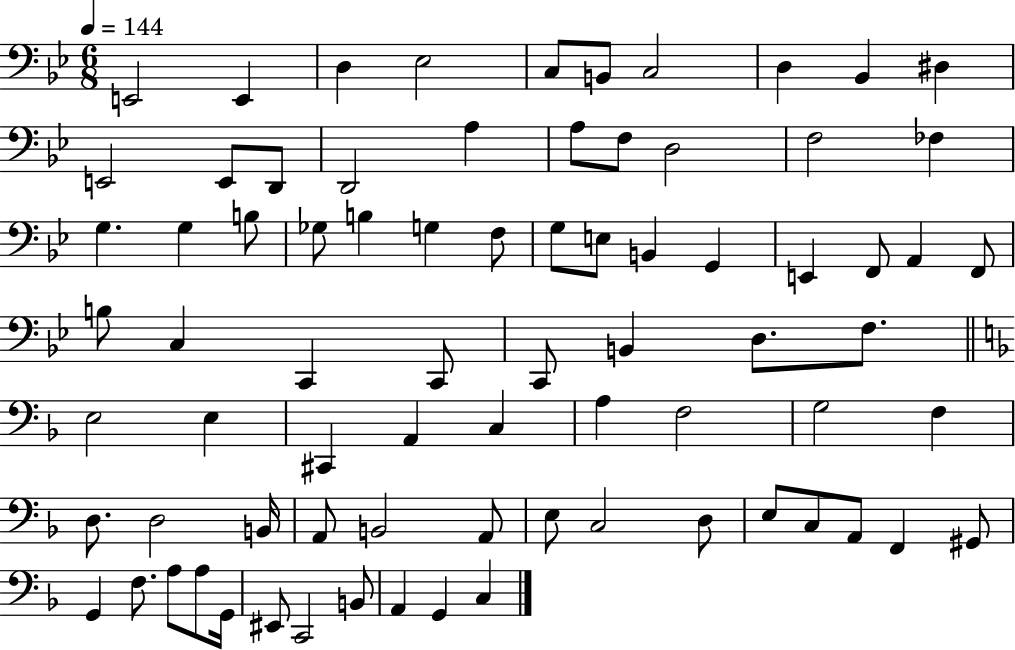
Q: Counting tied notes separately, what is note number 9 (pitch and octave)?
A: Bb2